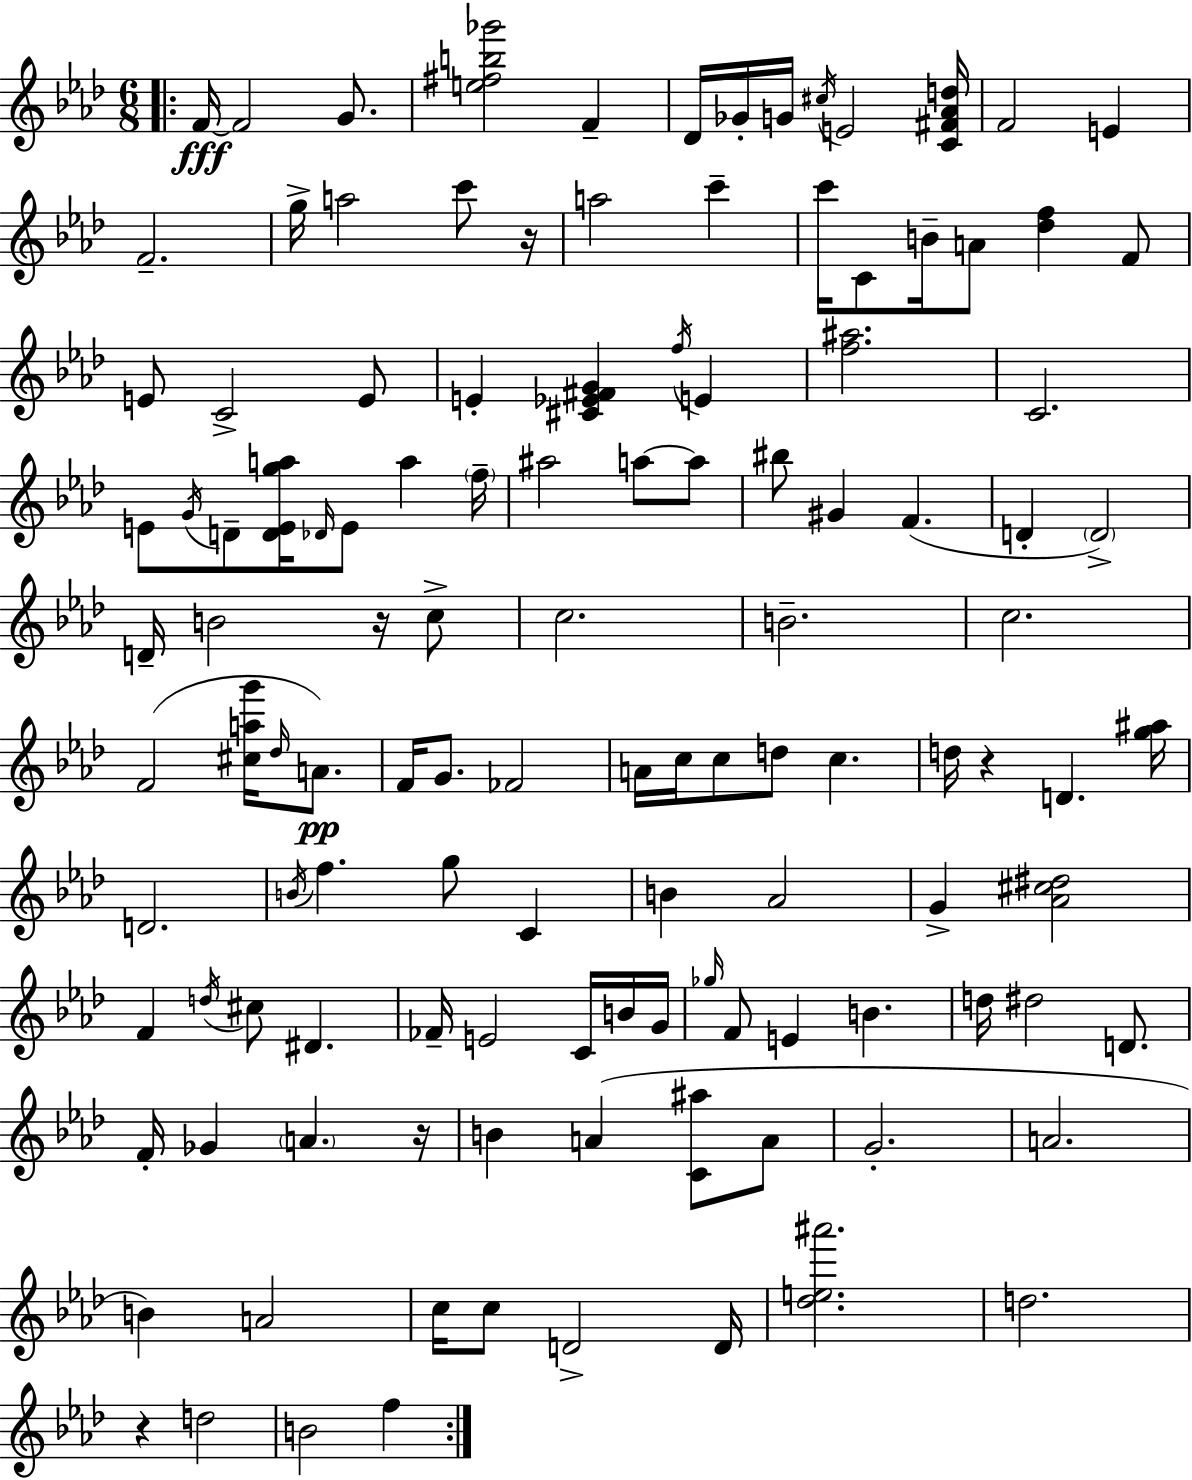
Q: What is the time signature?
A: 6/8